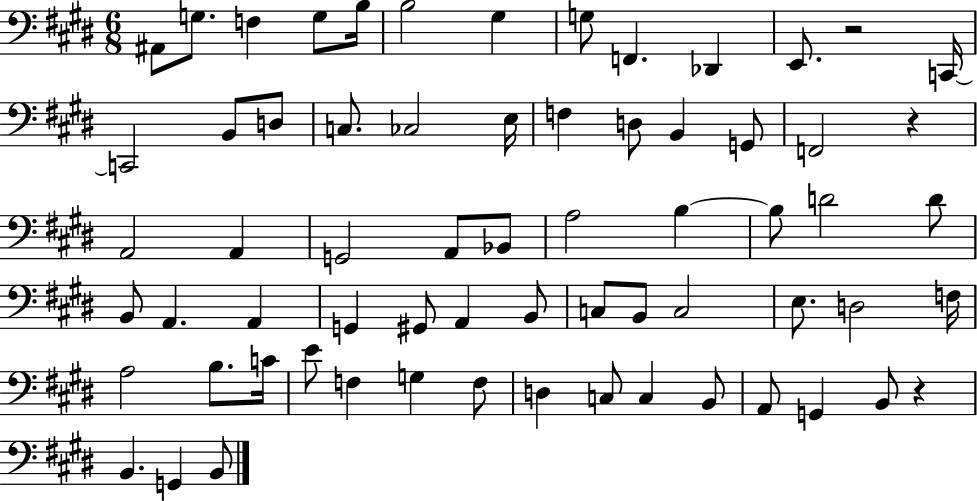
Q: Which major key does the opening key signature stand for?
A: E major